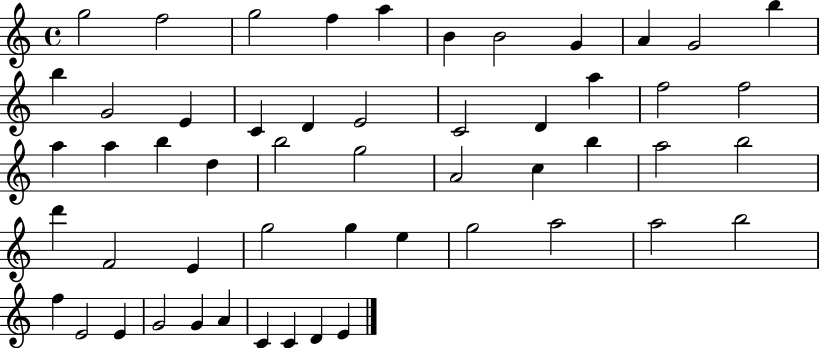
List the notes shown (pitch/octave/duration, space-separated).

G5/h F5/h G5/h F5/q A5/q B4/q B4/h G4/q A4/q G4/h B5/q B5/q G4/h E4/q C4/q D4/q E4/h C4/h D4/q A5/q F5/h F5/h A5/q A5/q B5/q D5/q B5/h G5/h A4/h C5/q B5/q A5/h B5/h D6/q F4/h E4/q G5/h G5/q E5/q G5/h A5/h A5/h B5/h F5/q E4/h E4/q G4/h G4/q A4/q C4/q C4/q D4/q E4/q